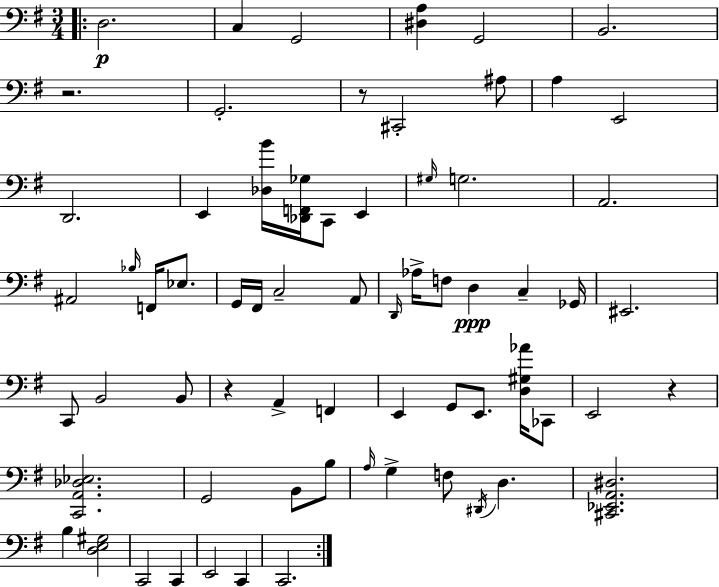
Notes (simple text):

D3/h. C3/q G2/h [D#3,A3]/q G2/h B2/h. R/h. G2/h. R/e C#2/h A#3/e A3/q E2/h D2/h. E2/q [Db3,B4]/s [Db2,F2,Gb3]/s C2/e E2/q {G#3/s} G3/h. A2/h. A#2/h {Bb3/s} F2/s Eb3/e. G2/s F#2/s C3/h A2/e {D2/s} Ab3/s F3/e D3/q C3/q Gb2/s E#2/h. C2/e B2/h B2/e R/q A2/q F2/q E2/q G2/e E2/e. [D3,G#3,Ab4]/s Cb2/e E2/h R/q [C2,A2,Db3,Eb3]/h. G2/h B2/e B3/e {A3/s} G3/q F3/e {D#2/s} D3/q. [C#2,Eb2,A2,D#3]/h. B3/q [D3,E3,G#3]/h C2/h C2/q E2/h C2/q C2/h.